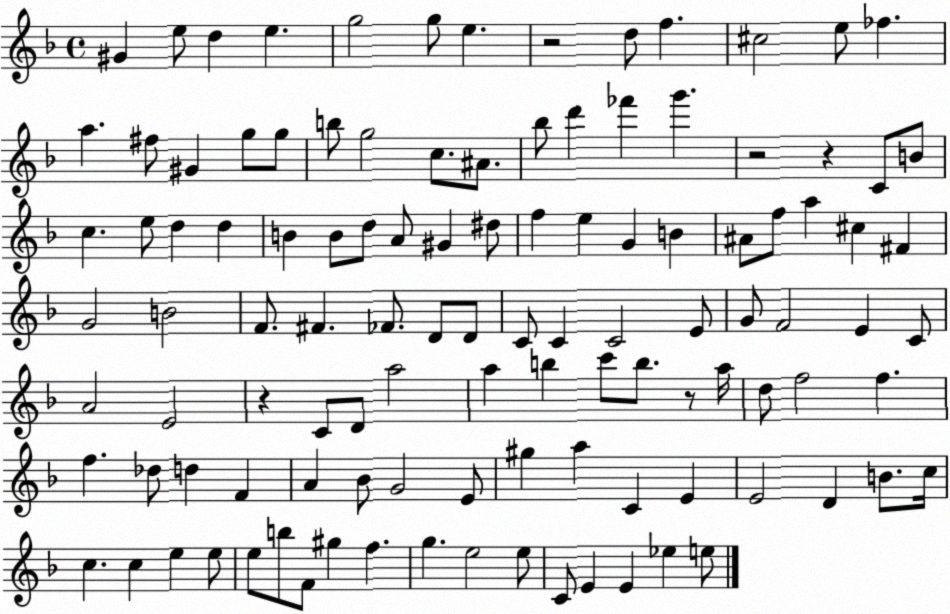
X:1
T:
M:C
L:1/8
K:F
^G2 e d2 e3 | g4 g e3 | z4 d f3 | ^c4 e _f3 |
a3 ^f ^G2 =g =g | =b g4 c3/2 ^A3/2 | b d'2 _f'2 g'3 | z4 z2 C =B |
c3 e d2 d2 | =B2 =B d A ^G2 ^d | f2 e2 G2 =B2 | ^A f =a2 ^c2 ^F2 |
G4 =B4 | F3/2 ^F3 _F3/2 D D | C C2 C4 E | G F4 E2 C |
A4 E4 | z2 C D a4 | a2 =b2 c' =b3/2 z a/2 | d f4 f3 |
f3 _d =d2 F2 | A2 B G4 E | ^g2 a2 C2 E2 | E4 D2 =B3/2 c/2 |
c3 c2 e2 e | e =b F ^g2 f3 | g3 e4 e | C E2 E2 _e2 =e |]